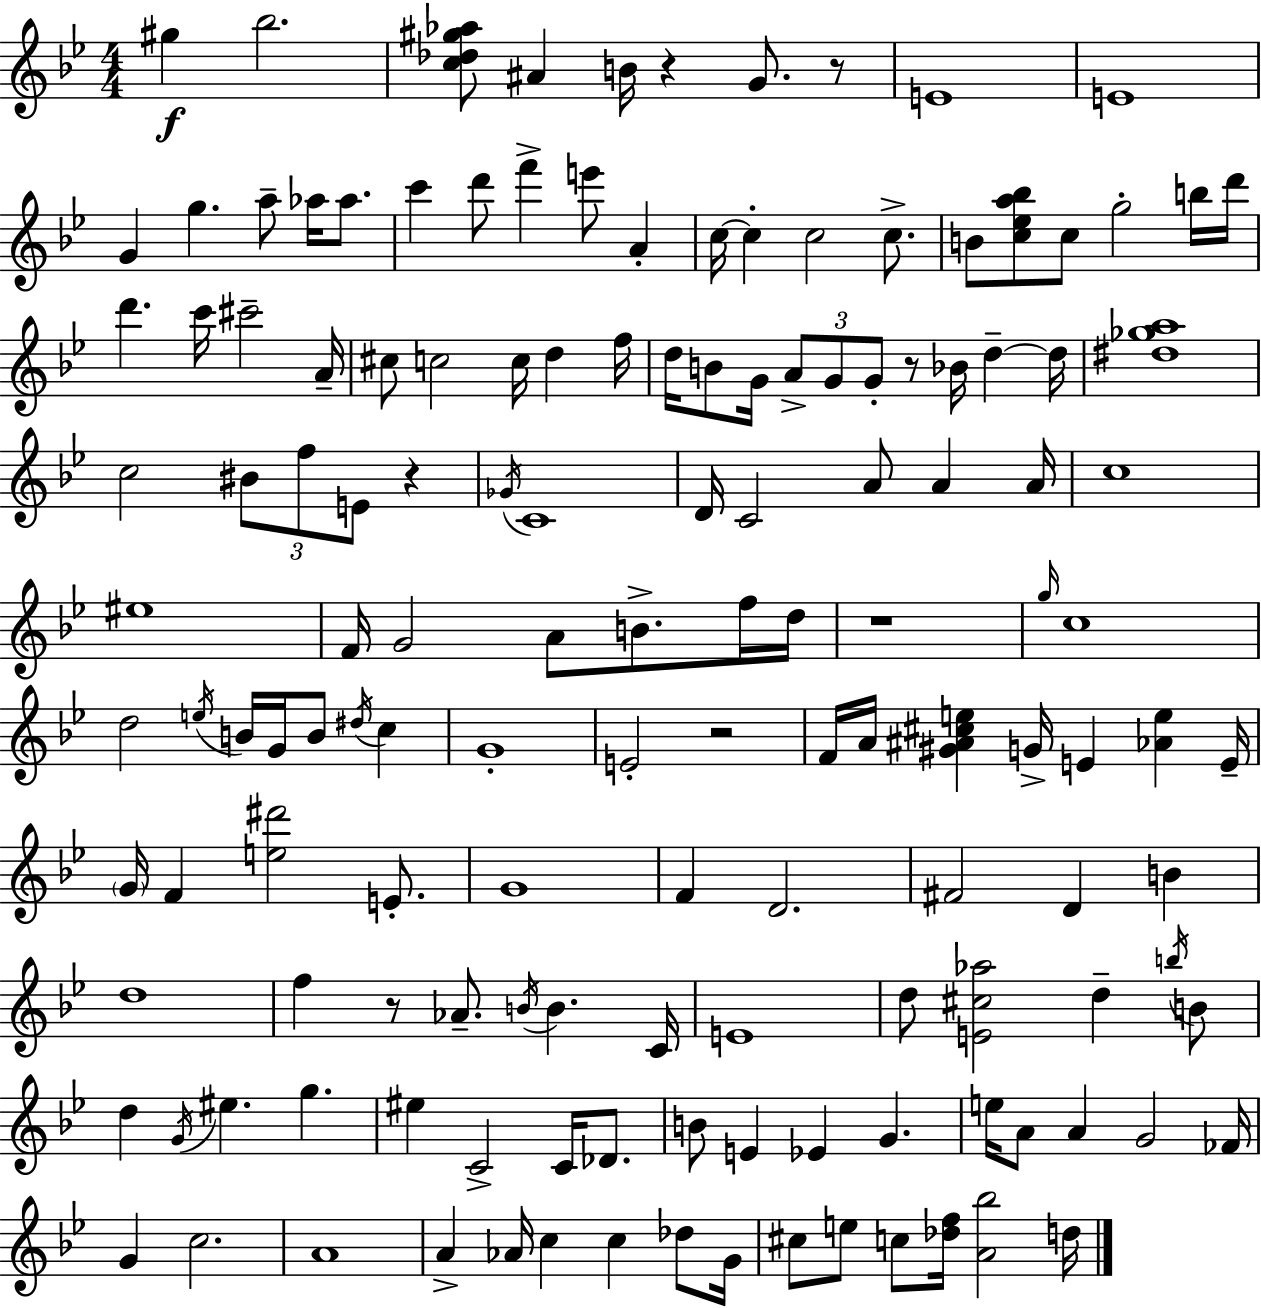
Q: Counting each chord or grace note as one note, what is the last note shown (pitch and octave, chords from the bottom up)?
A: D5